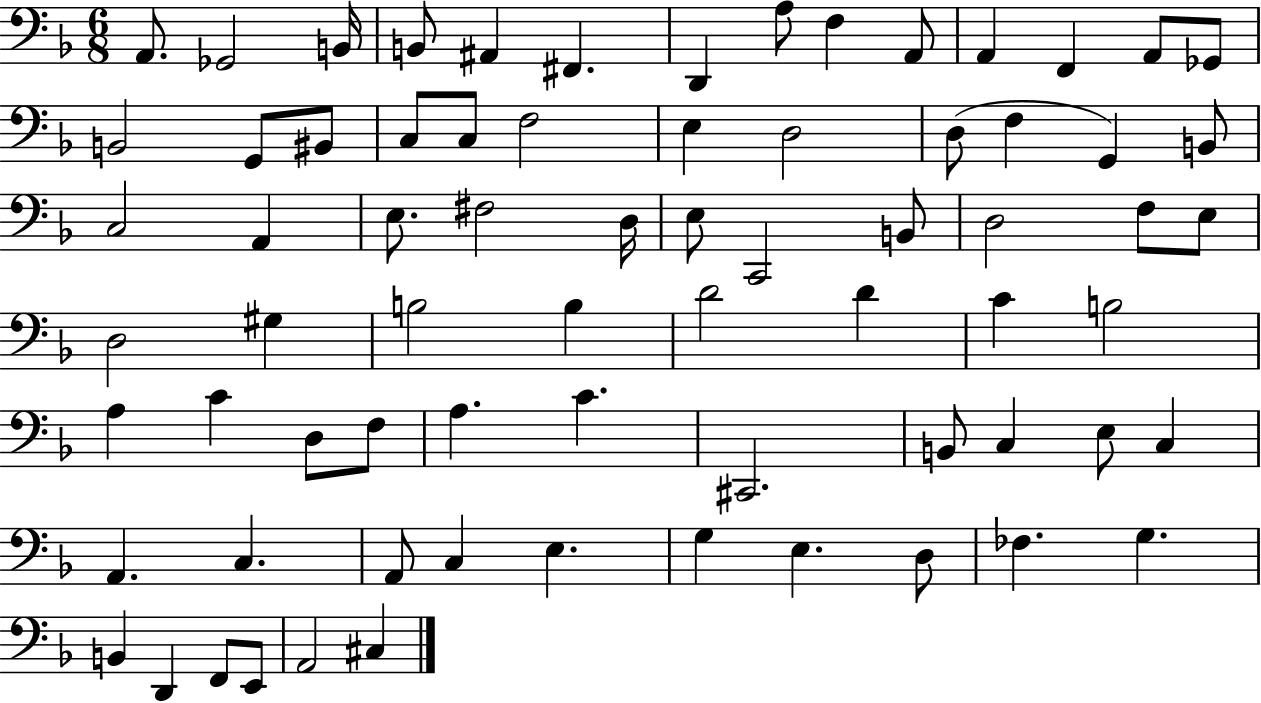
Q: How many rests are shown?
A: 0